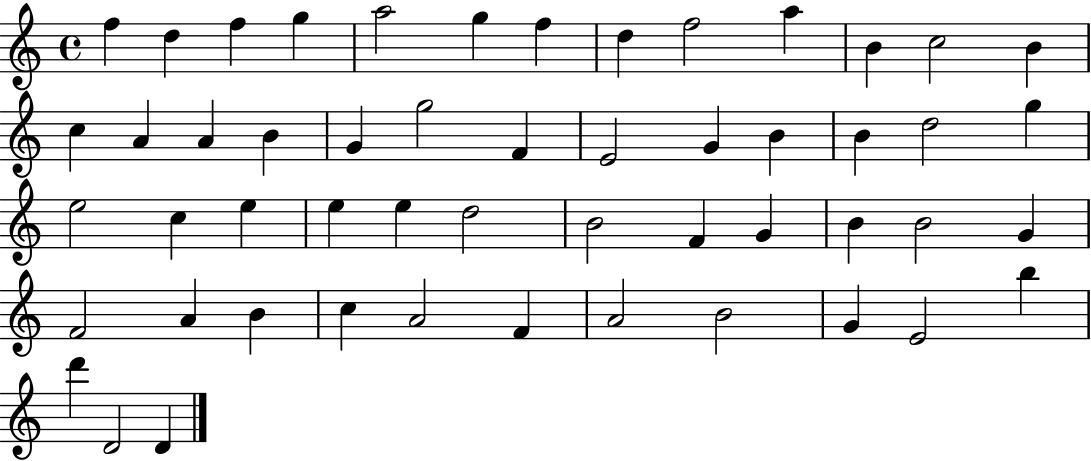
F5/q D5/q F5/q G5/q A5/h G5/q F5/q D5/q F5/h A5/q B4/q C5/h B4/q C5/q A4/q A4/q B4/q G4/q G5/h F4/q E4/h G4/q B4/q B4/q D5/h G5/q E5/h C5/q E5/q E5/q E5/q D5/h B4/h F4/q G4/q B4/q B4/h G4/q F4/h A4/q B4/q C5/q A4/h F4/q A4/h B4/h G4/q E4/h B5/q D6/q D4/h D4/q